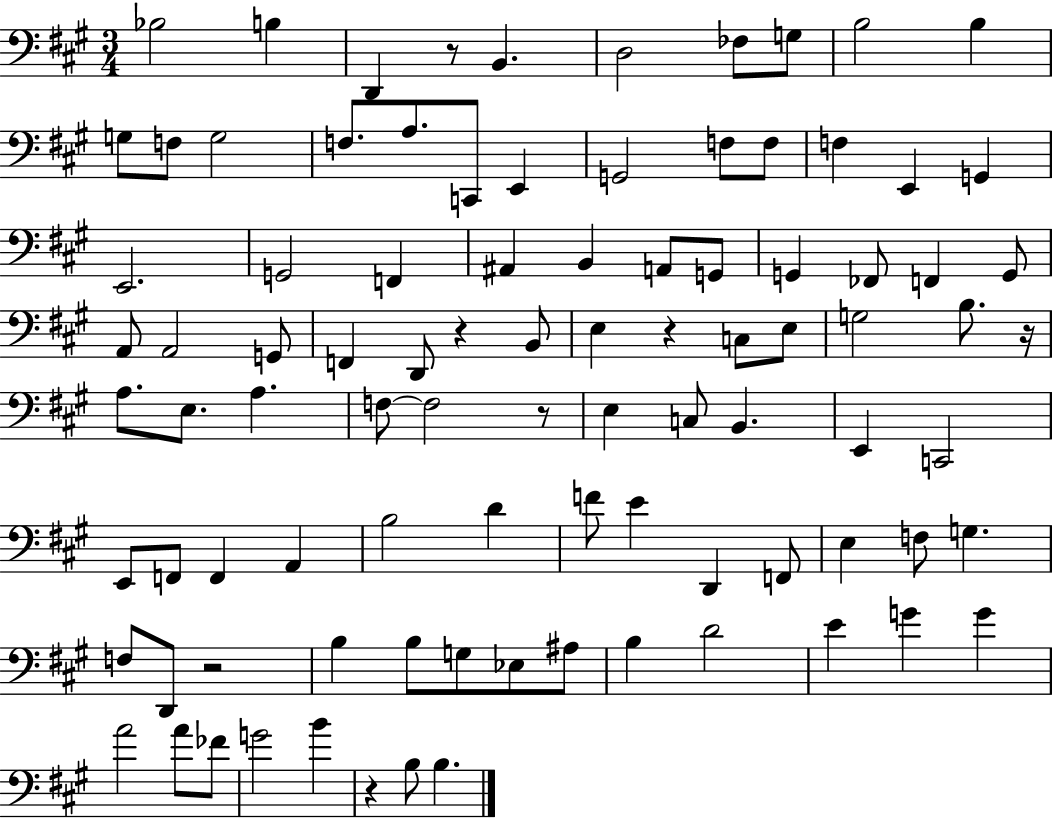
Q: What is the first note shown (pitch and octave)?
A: Bb3